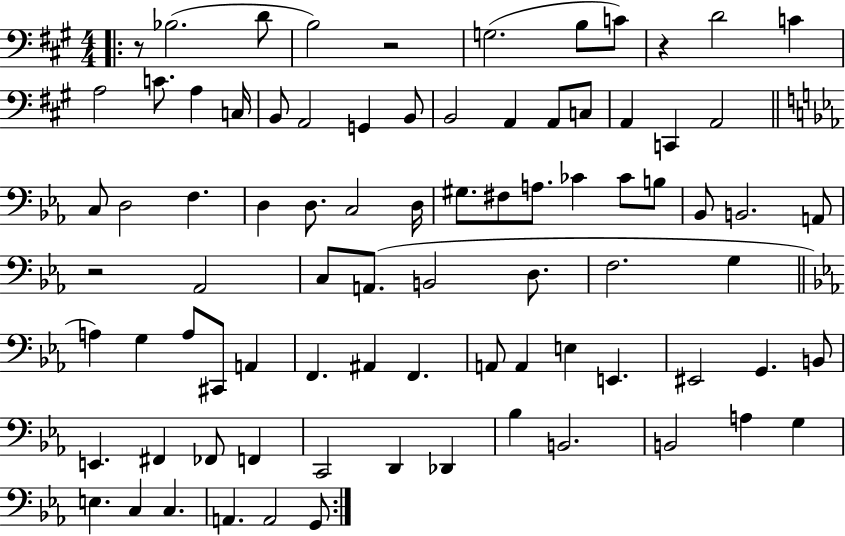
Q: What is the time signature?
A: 4/4